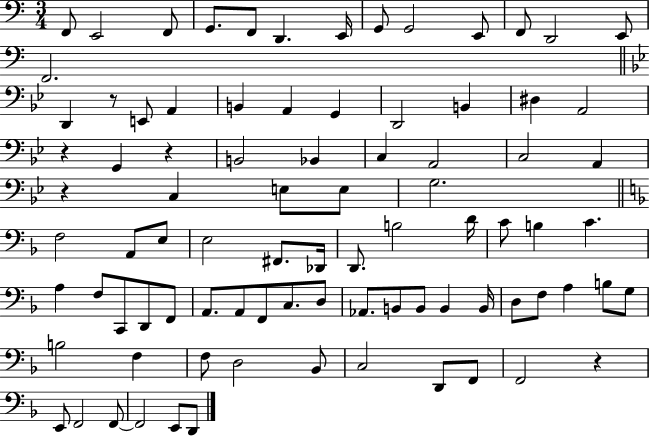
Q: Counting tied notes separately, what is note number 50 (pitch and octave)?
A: C2